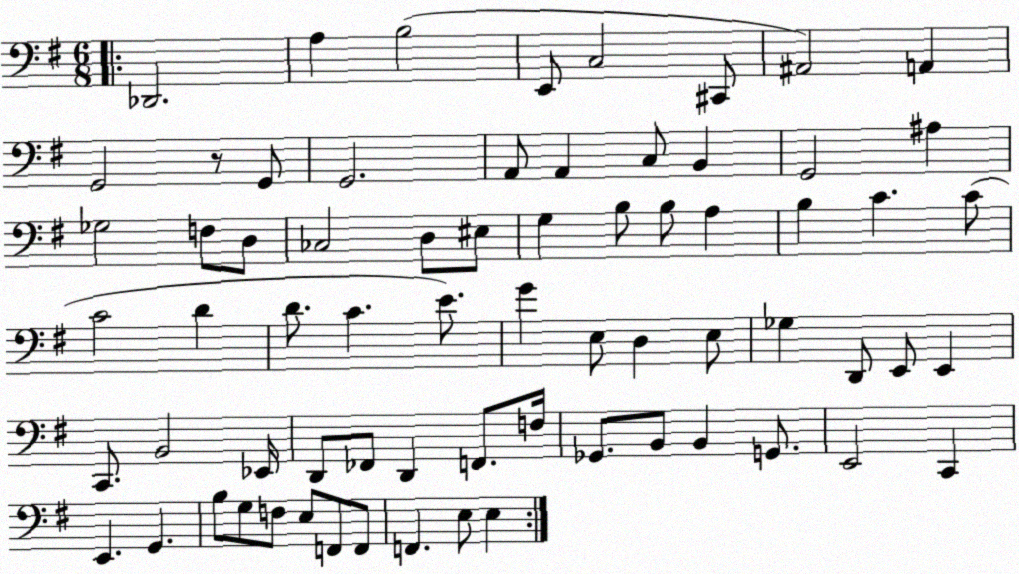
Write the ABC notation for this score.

X:1
T:
M:6/8
L:1/8
K:G clef=bass
|: _D,,6 | A,2 (B,4 | E,, C,4 ^C,, | ^A,,4) =A,,2 |
G,,4 z G,, | G,,6 | A,, A,,2 C, B,,2 | G,,4 ^A,2 |
_G,4 =F, D, | _C,4 D, ^E, | G,2 B, B, A,2 | B,2 C3 (C |
C4 D2 | D3/2 C3 E3/2) | G2 E, D,2 E, | _G,2 D,, E,, E,,2 |
C,,3/2 B,,4 _E,,/2 | D,, _F,, D,,2 =F,,3/2 =F,/2 | _G,,3/2 B,, B,,2 =G,,3/2 | E,,4 C,,2 |
E,,3 G,,3 | B, G, =F, E, =F,, =F,, | =F,,3 E, E,2 :|